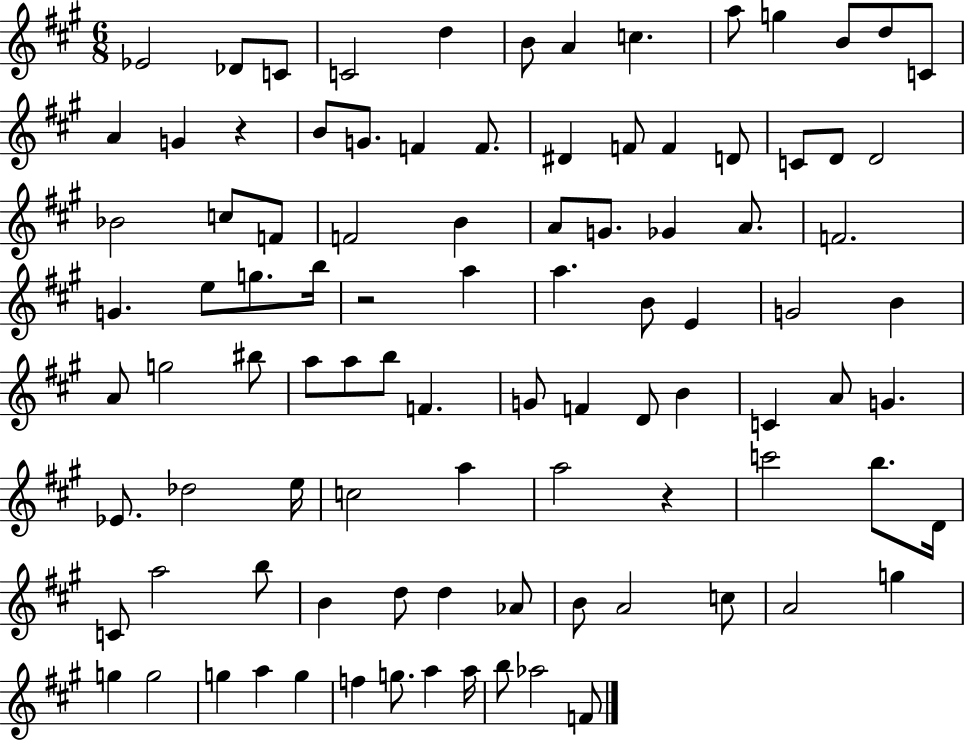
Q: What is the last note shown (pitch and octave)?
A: F4